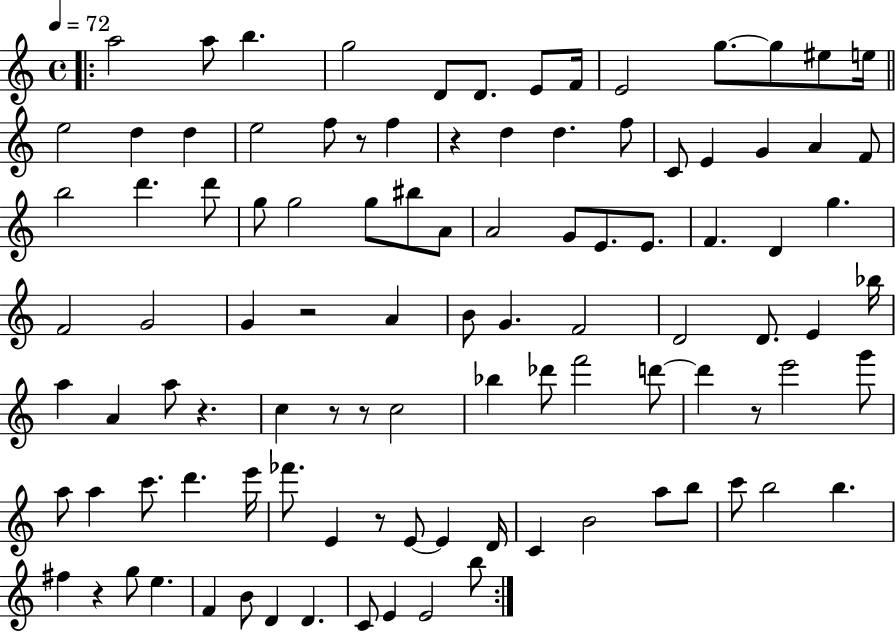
A5/h A5/e B5/q. G5/h D4/e D4/e. E4/e F4/s E4/h G5/e. G5/e E#5/e E5/s E5/h D5/q D5/q E5/h F5/e R/e F5/q R/q D5/q D5/q. F5/e C4/e E4/q G4/q A4/q F4/e B5/h D6/q. D6/e G5/e G5/h G5/e B#5/e A4/e A4/h G4/e E4/e. E4/e. F4/q. D4/q G5/q. F4/h G4/h G4/q R/h A4/q B4/e G4/q. F4/h D4/h D4/e. E4/q Bb5/s A5/q A4/q A5/e R/q. C5/q R/e R/e C5/h Bb5/q Db6/e F6/h D6/e D6/q R/e E6/h G6/e A5/e A5/q C6/e. D6/q. E6/s Fb6/e. E4/q R/e E4/e E4/q D4/s C4/q B4/h A5/e B5/e C6/e B5/h B5/q. F#5/q R/q G5/e E5/q. F4/q B4/e D4/q D4/q. C4/e E4/q E4/h B5/e